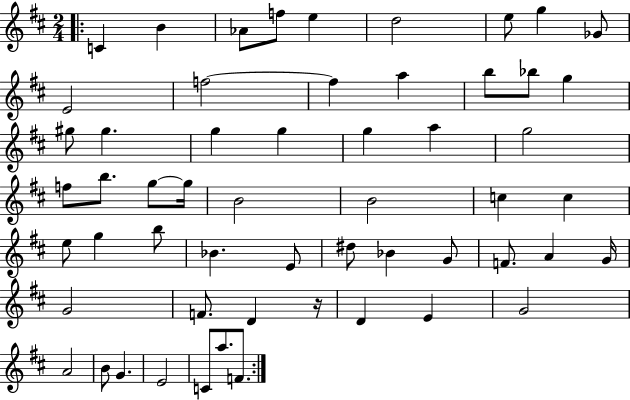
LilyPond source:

{
  \clef treble
  \numericTimeSignature
  \time 2/4
  \key d \major
  \repeat volta 2 { \bar ".|:" c'4 b'4 | aes'8 f''8 e''4 | d''2 | e''8 g''4 ges'8 | \break e'2 | f''2~ | f''4 a''4 | b''8 bes''8 g''4 | \break gis''8 gis''4. | g''4 g''4 | g''4 a''4 | g''2 | \break f''8 b''8. g''8~ g''16 | b'2 | b'2 | c''4 c''4 | \break e''8 g''4 b''8 | bes'4. e'8 | dis''8 bes'4 g'8 | f'8. a'4 g'16 | \break g'2 | f'8. d'4 r16 | d'4 e'4 | g'2 | \break a'2 | b'8 g'4. | e'2 | c'8 a''8. f'8. | \break }
}